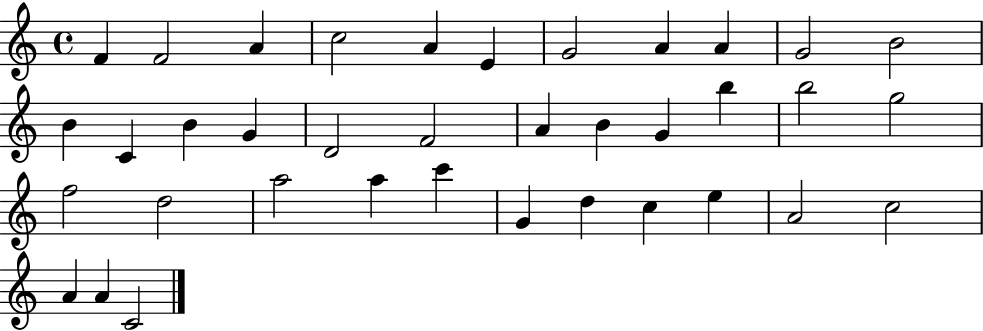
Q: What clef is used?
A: treble